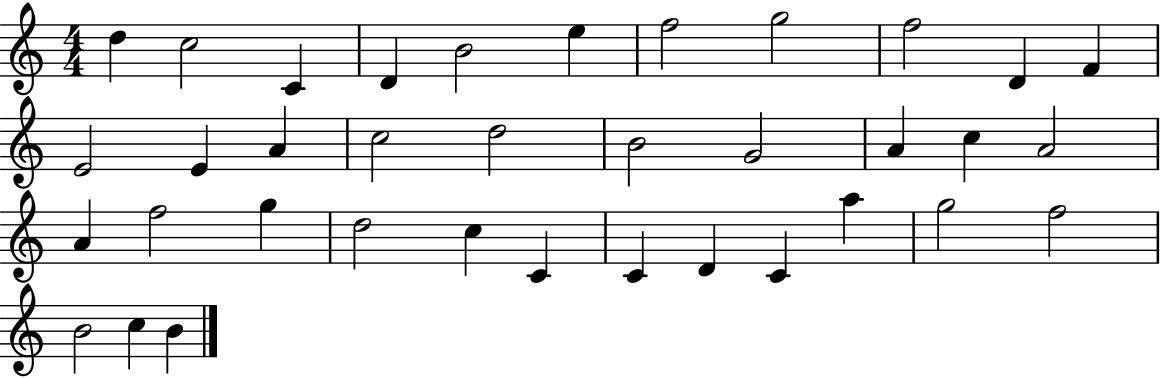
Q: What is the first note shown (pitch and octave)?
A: D5